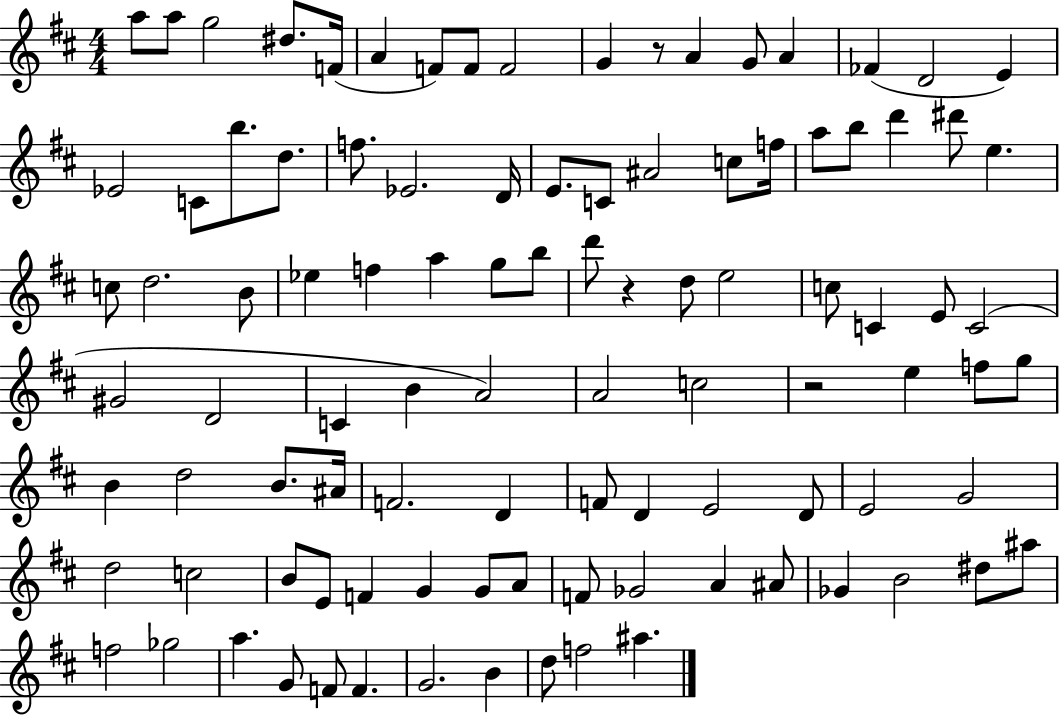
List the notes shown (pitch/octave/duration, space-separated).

A5/e A5/e G5/h D#5/e. F4/s A4/q F4/e F4/e F4/h G4/q R/e A4/q G4/e A4/q Fb4/q D4/h E4/q Eb4/h C4/e B5/e. D5/e. F5/e. Eb4/h. D4/s E4/e. C4/e A#4/h C5/e F5/s A5/e B5/e D6/q D#6/e E5/q. C5/e D5/h. B4/e Eb5/q F5/q A5/q G5/e B5/e D6/e R/q D5/e E5/h C5/e C4/q E4/e C4/h G#4/h D4/h C4/q B4/q A4/h A4/h C5/h R/h E5/q F5/e G5/e B4/q D5/h B4/e. A#4/s F4/h. D4/q F4/e D4/q E4/h D4/e E4/h G4/h D5/h C5/h B4/e E4/e F4/q G4/q G4/e A4/e F4/e Gb4/h A4/q A#4/e Gb4/q B4/h D#5/e A#5/e F5/h Gb5/h A5/q. G4/e F4/e F4/q. G4/h. B4/q D5/e F5/h A#5/q.